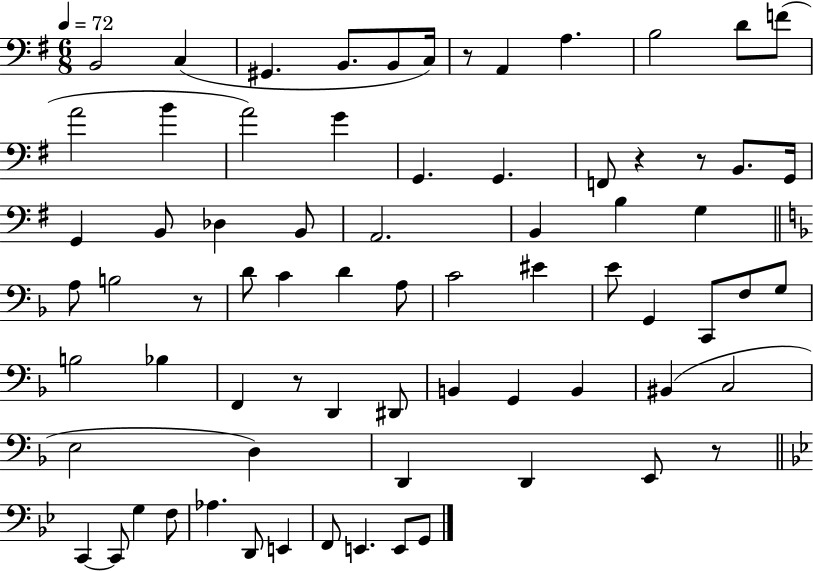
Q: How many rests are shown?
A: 6